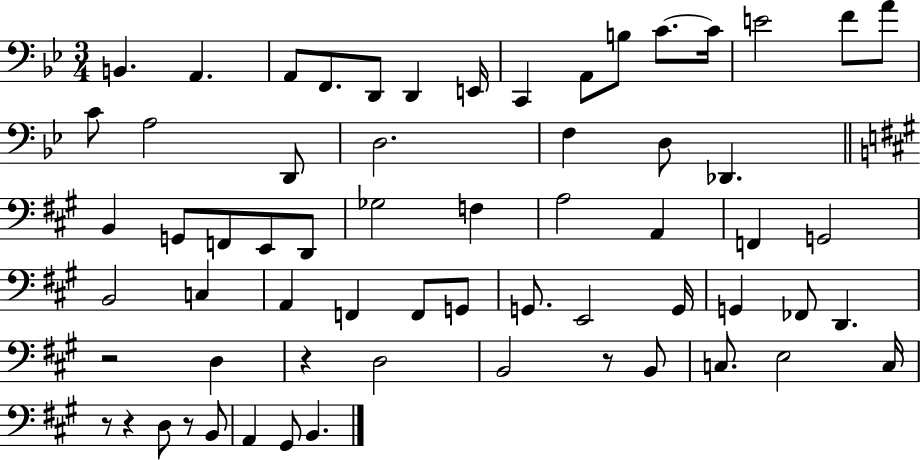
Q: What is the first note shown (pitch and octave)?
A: B2